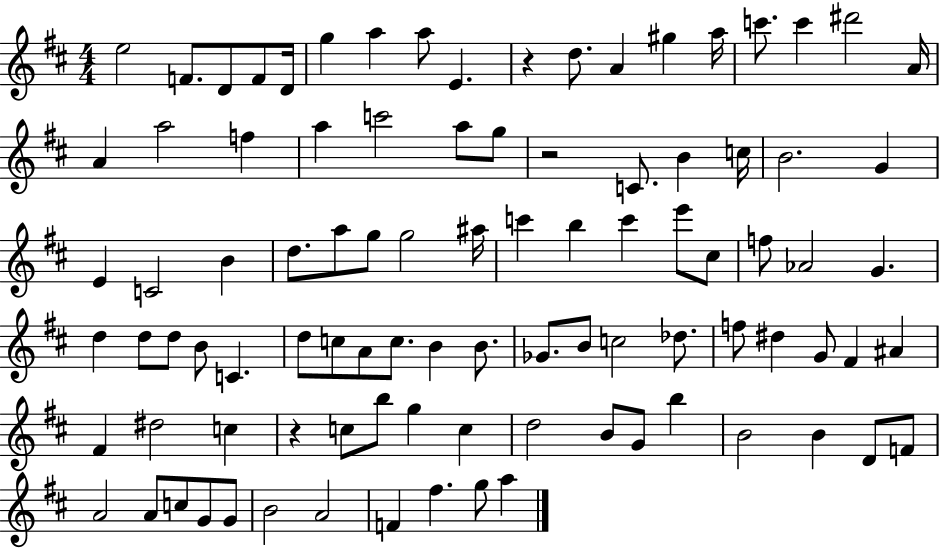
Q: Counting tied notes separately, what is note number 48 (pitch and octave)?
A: D5